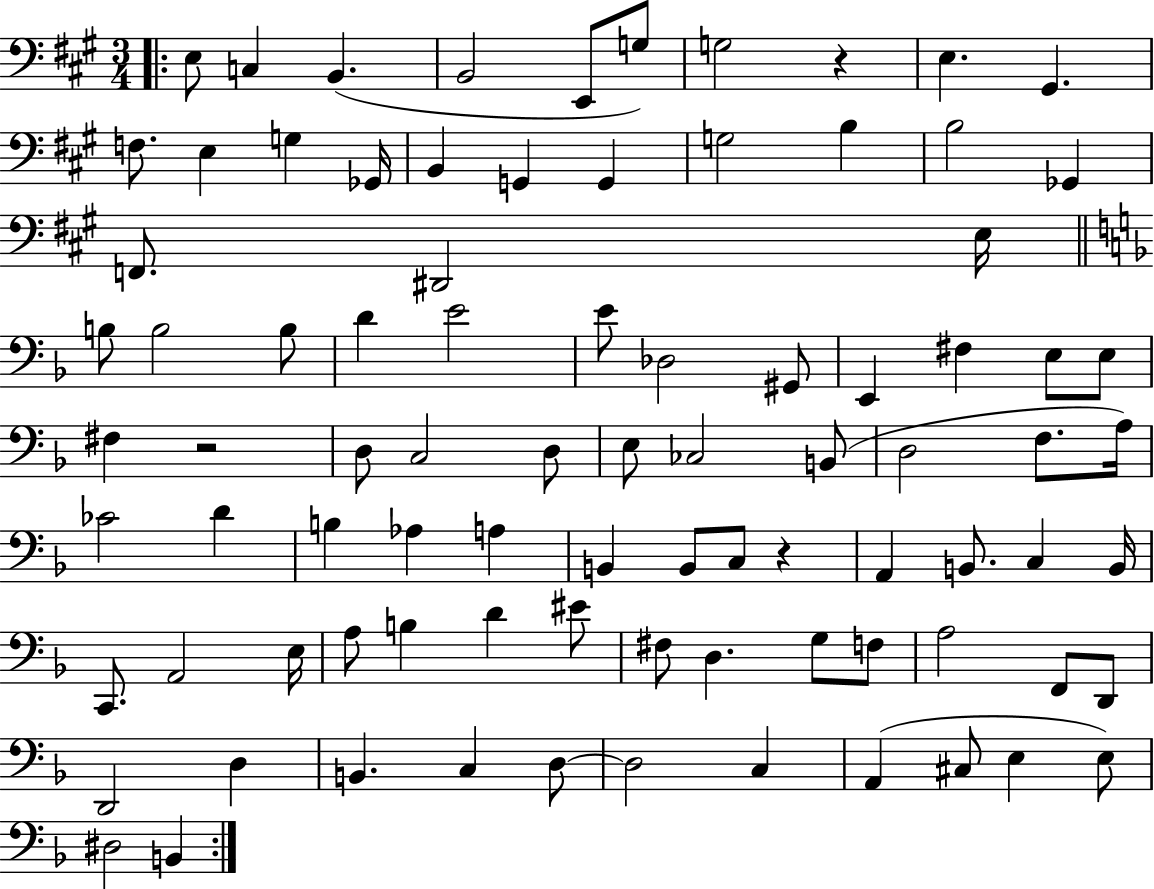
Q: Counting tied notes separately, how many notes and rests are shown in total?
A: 87